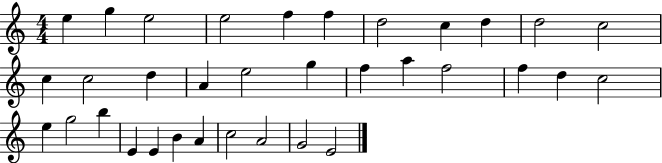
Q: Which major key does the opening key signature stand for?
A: C major